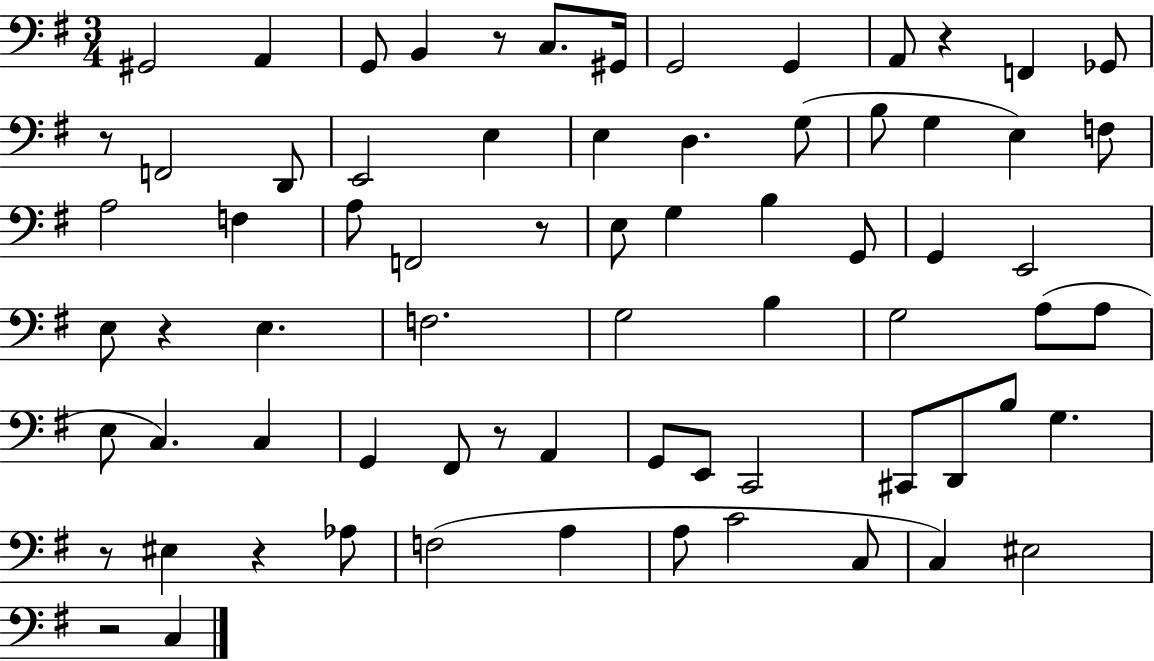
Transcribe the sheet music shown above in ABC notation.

X:1
T:
M:3/4
L:1/8
K:G clef=bass
^G,,4 A,,2 | G,, B,,2 z C,3/2 ^G,,/2 | G,,4 G,,2 | A,, z2 =F,,2 _G,, |
z =F,,4 D,, | E,,4 E,2 | E,2 D,3 (G, | B, G,2 E,2) =F, |
A,4 =F,2 | A, =F,,4 z | E, G,2 B,2 G,, | G,,2 E,,4 |
E, z2 E,3 | =F,6 | G,4 B,2 | G,4 (A, A, |
E, C,3) C,2 | G,,2 F,, z A,,2 | G,, E,, C,,4 | ^C,, D,, B, G,3 |
z ^E,2 z2 _A, | (=F,4 A,2 | A, C4 C, | C,2) ^E,4 |
z4 C,2 |]